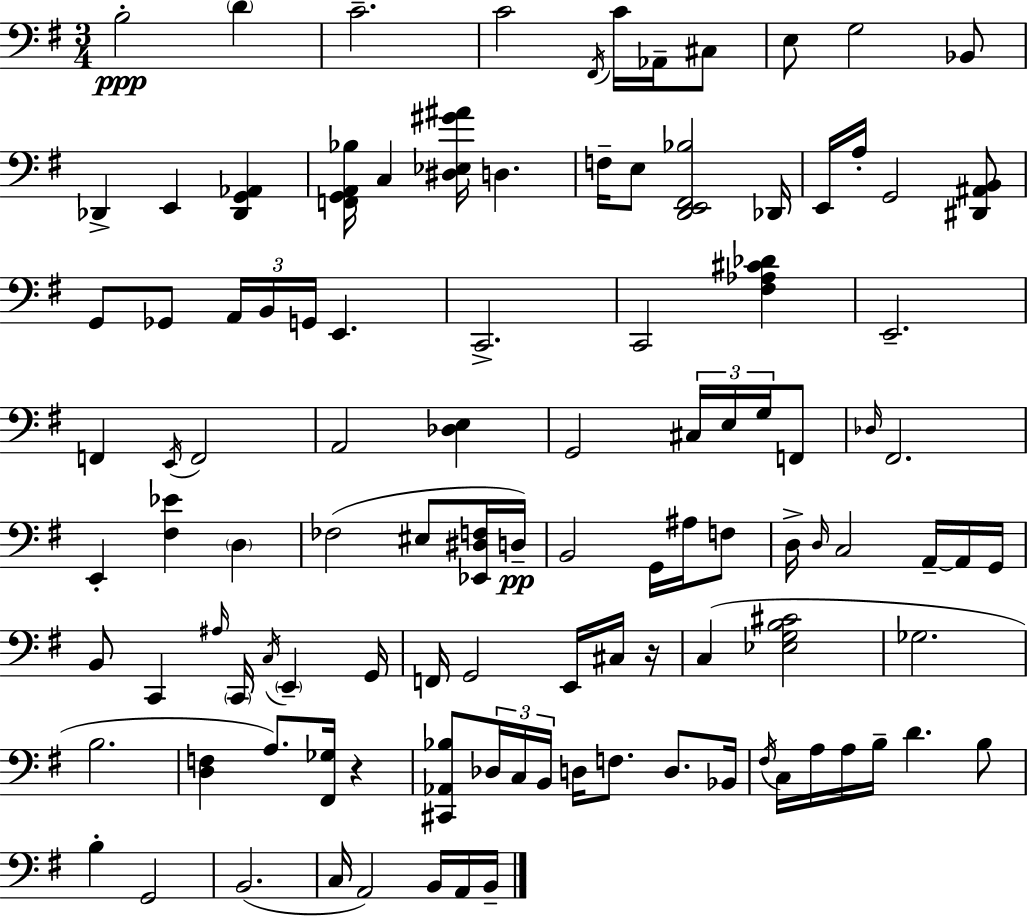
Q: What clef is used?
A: bass